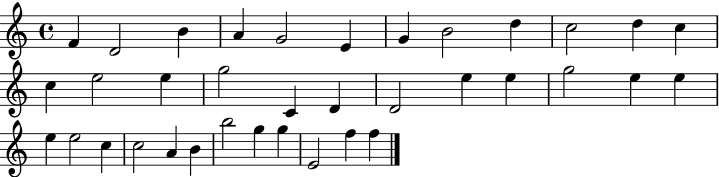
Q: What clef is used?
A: treble